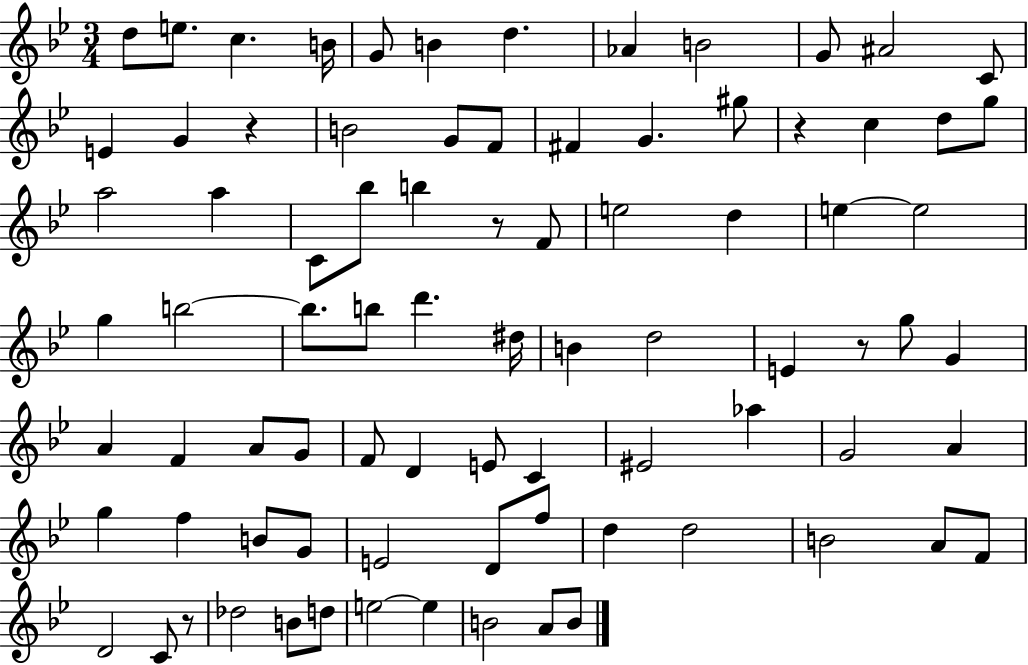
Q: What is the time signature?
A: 3/4